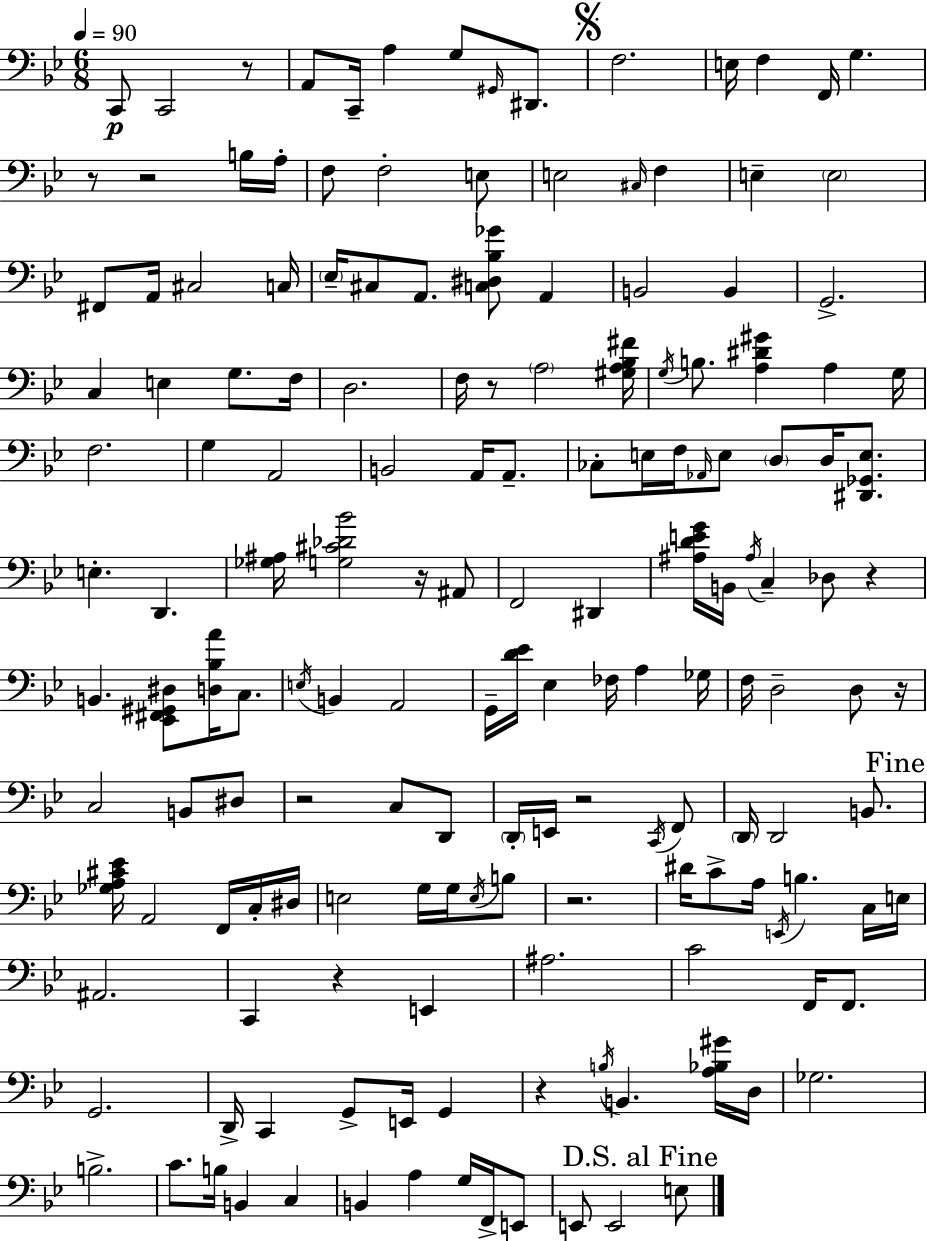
X:1
T:
M:6/8
L:1/8
Q:1/4=90
K:Bb clef=bass
!p!C,, C,,4 z | A,, !tenuto!C,,/2 A,2 G, {^G,,/2} ^D,,3/2 !segno!| F,6 | =E,/2 F,2 F,,/2 G,3 |
z z4 =B,/2 .A,/2 | F, .F,4 =E, | =E,4 {^C,/2} F,2 | !tenuto!=E,2 =E,4 |
^F,, A,,/2 ^C,4 =C,/2 | !tenuto!E,/2 ^C, A,,3/2 [=C,^D,B,_G] A,,2 | =B,,4 =B,,2 | !accent!G,,6 |
C,2 =E,2 G,3/2 F,/2 | D,6 | F,/2 z A,4 [^G,A,B,^F]/2 | {/G,/2} =B,3/2 [A,^D^G]2 A,2 =G,/2 |
F,6 | G,2 A,,4 | =B,,4 A,,/2 !tenuto!A,,3/2 | ._C, =E,/2 F,/2 {_A,,/2} =E, D, D,/2 [^D,,_G,,=E,]3/2 |
.=E,3 D,,3 | [_G,^A,]/2 [=G,^C_DB]4 z/2 ^A,, | F,,4 ^D,,2 | [^A,D=EG]/2 =B,,/2 {/^A,/2} !tenuto!C,2 _D, z2 |
=B,,3 [E,,^F,,^G,,^D,] [=D,_B,A]/2 C,3/2 | {/=E,/2} =B,,2 A,,4 | !tenuto!G,,/2 [DE]/2 E,2 _F,/2 A,2 _G,/2 | F,/2 !tenuto!D,4 D, z/2 |
C,4 =B,, ^D, | z4 C, D,, | .D,,/2 =E,,/2 z4 {/C,,/2} F,, | D,,/2 D,,4 =B,,3/2 "^Fine"|
[_G,A,^CE]/2 A,,4 F,,/2 .=C,/2 ^D,/2 | =E,4 G,/2 G,/2 {/=E,/2} =B, | z6 | ^D/2 !accent!C A,/2 {/=E,,/2} =B,3 C,/2 =E,/2 |
^A,,6 | C,,2 z2 =E,,2 | ^A,6 | C4 F,,/2 F,,3/2 |
G,,6 | !accent!D,,/2 C,,2 !accent!G,, =E,,/2 G,,2 | z2 {/=B,/2} =B,,3 [A,_B,^G]/2 D,/2 | _G,6 |
!accent!=B,6 | C3/2 =B,/2 =B,,2 C,2 | =B,,2 A,2 G,/2 !accent!F,,/2 =E,, | =E,, =E,,4 =E, "^D.S. al Fine"|]